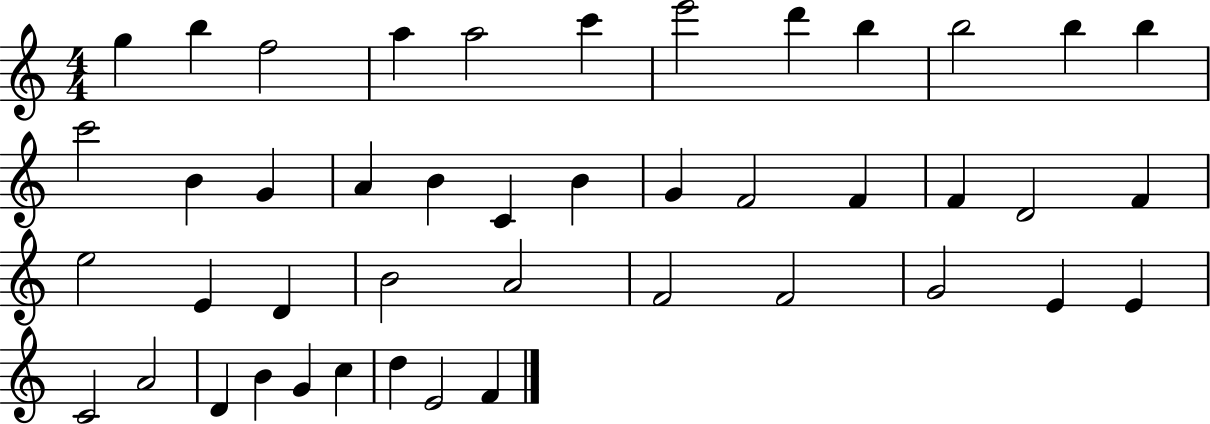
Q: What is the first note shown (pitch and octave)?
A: G5